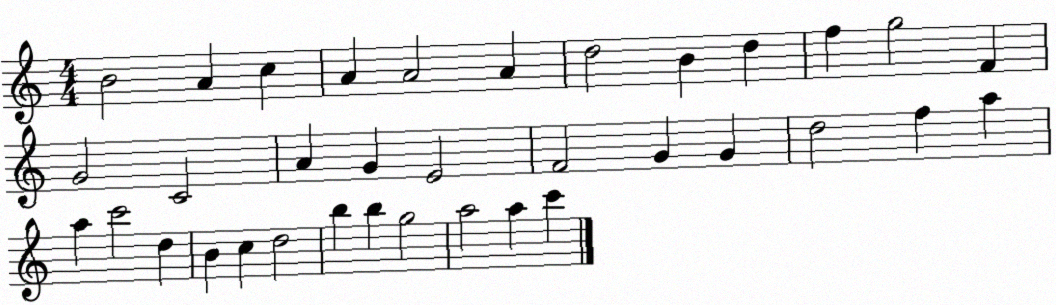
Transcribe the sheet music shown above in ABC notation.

X:1
T:
M:4/4
L:1/8
K:C
B4 A2 c2 | A2 A4 A2 | d4 B2 d2 | f2 g4 F2 |
G4 C4 | A2 G2 E4 | F4 G2 G2 | d4 f2 a2 |
a2 c'4 d2 | B2 c2 d4 | b2 b2 g4 | a4 a2 c'2 |]